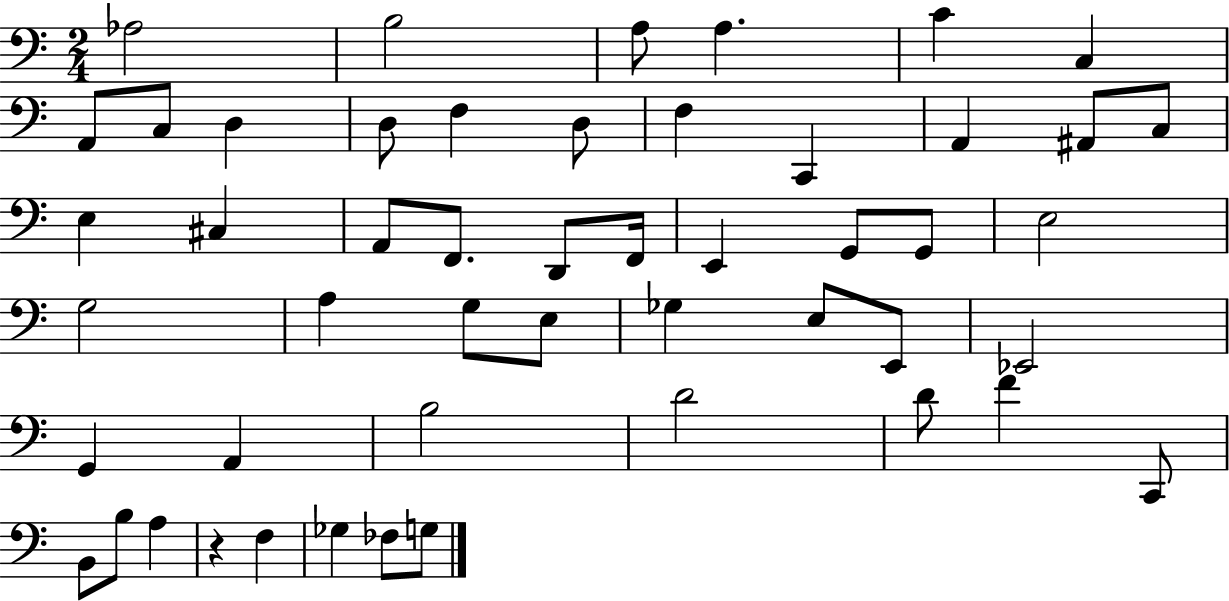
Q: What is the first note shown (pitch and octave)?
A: Ab3